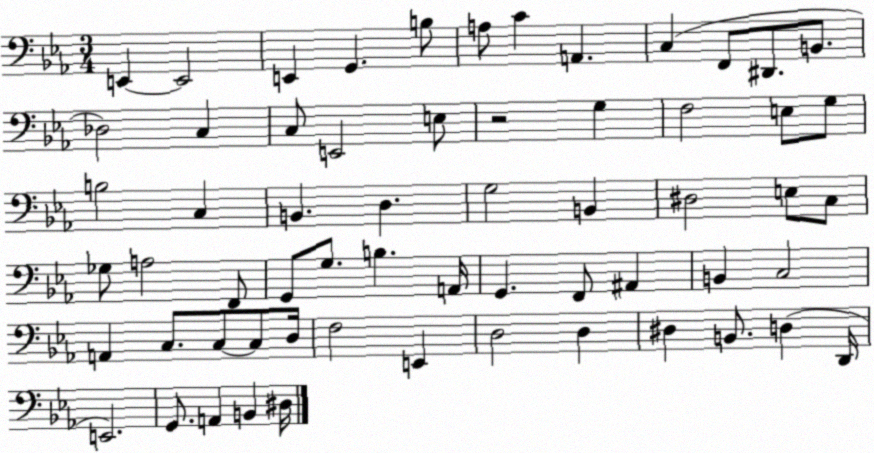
X:1
T:
M:3/4
L:1/8
K:Eb clef=bass
=E,,2- =E,,4 | =E,,2 G,,3 =B, | =A, C2 =A,,3 | (C,2 F,, ^D,,3/2 =B,,3/2 |
_D,4) C,2 | C, =E,,4 =E, | z4 G,2 | F,4 =E, G, |
=B,4 C,2 | =B,,3 D,3 | G,4 =B,,2 | ^D,4 =E, C, |
_G, =A,4 F,, | G,, G,3/2 =B,3 =A,,/2 | G,,3 F,, ^A,,2 | =B,,2 C,4 |
=A,,2 C,3/2 C,- C, D,/2 | F,4 =E,,2 | D,4 D,2 | ^D,2 =B,,3/2 (=D,2 =D,,/2 |
=E,,6) | G,,3/2 =A,,2 =B,,2 ^D,/2 |]